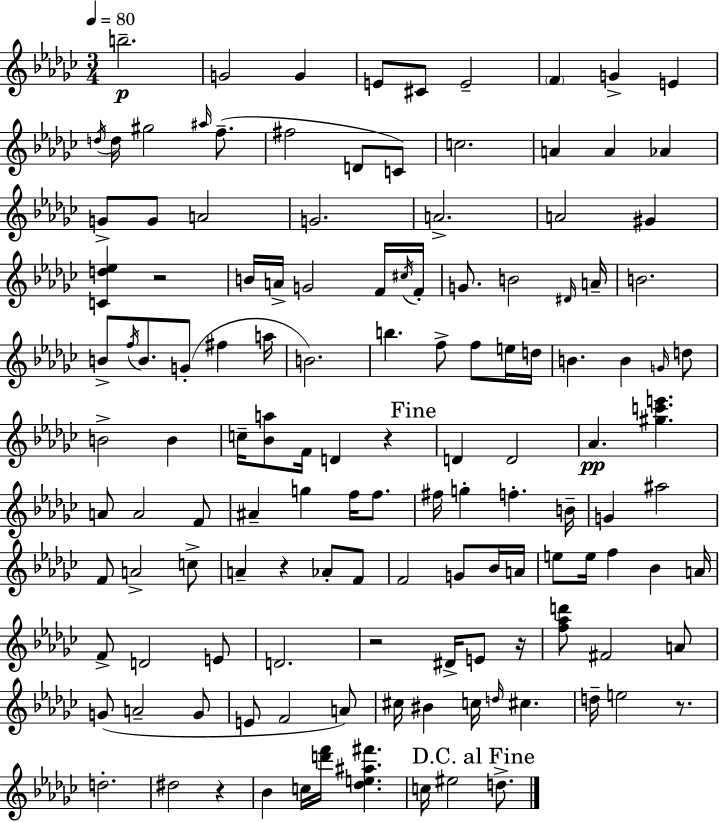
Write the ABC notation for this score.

X:1
T:
M:3/4
L:1/8
Q:1/4=80
K:Ebm
!p!!tenuto!=b6 | =G4 =G2 | =E ^C !tenuto!=E4 | F2 !accent!=G2 =E2 |
{/=d/2} =d/2 ^g4 {^a/2} (!tenuto!f3/2 | ^f4 =D =C) | =c6 | =A2 =A2 _A2 |
!accent!=G =G =A4 | =G6 | !accent!=A6 | =A4 ^G2 |
[=C=de]2 z4 | =B/2 !accent!=A/2 =G4 F/2 {/^c/2} .F/2 | =G3/2 =B4 {^D/2} !tenuto!=A/2 | =B6 |
!accent!=B {/f/2} =B3/2 (.=G ^f2 =a/2 | =B6) | =b3 !accent!f f =e/2 =d/2 | =B3 =B2 {=G/2} =d |
!accent!=B4 =B2 | !tenuto!=c/2 [B=a] F/2 =D2 z2 "^Fine"| =D2 =D4 | !pp!A3 [^g=c'=e']3 |
=A =A4 F | !tenuto!^A2 =g2 f/2 f3/2 | ^f/2 .=g2 .=f3 !tenuto!=B/2 | =G2 ^a4 |
F !accent!=A4 !accent!=c | !tenuto!=A2 z2 ._A F | F4 =G B/2 =A/2 | =e =e/2 f2 B2 =A/2 |
!accent!F =D4 =E | =D6 | z4 !accent!^D/2 =E z/2 | [fa=d'] ^F4 =A |
(=G !tenuto!=A4 =G | =E F4 =A) | ^c/2 ^B2 =c/2 {=d/2} ^c3 | !tenuto!=d/2 =e4 z3/2 |
.=d6 | ^d4 z2 | B2 =c/2 [=d'f']/2 [_d=e^a^f']3 | =c/2 ^e4 !accent!=d3/2 "^D.C. al Fine"|]